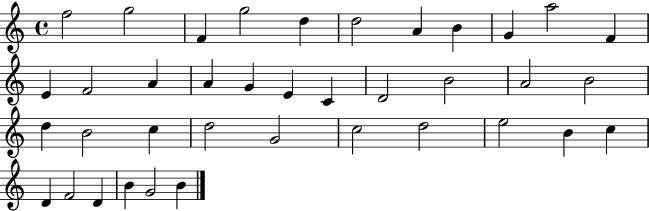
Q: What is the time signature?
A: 4/4